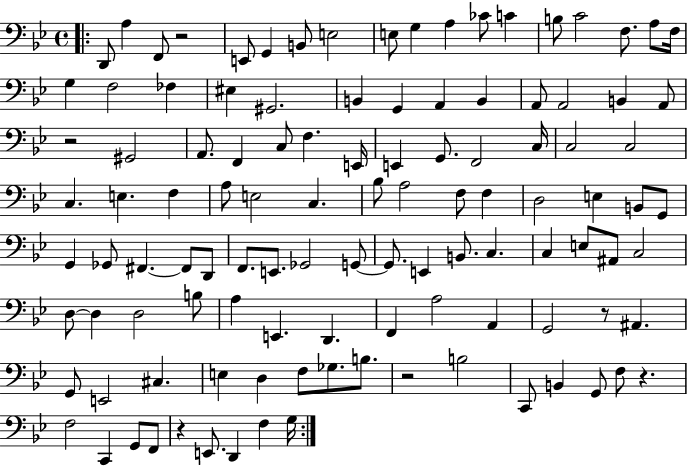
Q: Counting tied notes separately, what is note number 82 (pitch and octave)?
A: A3